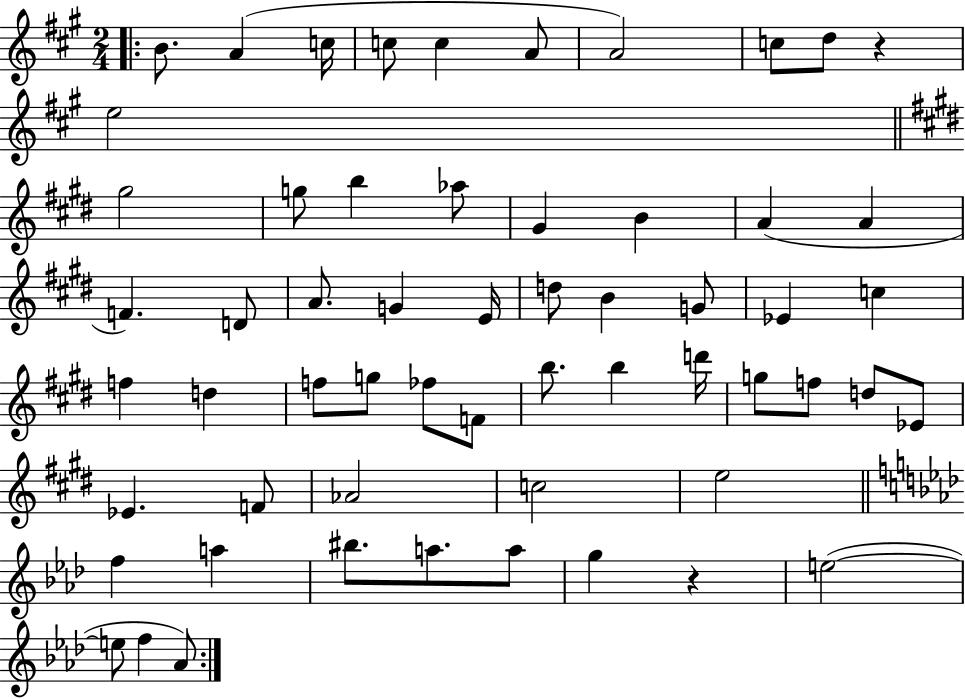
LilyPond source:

{
  \clef treble
  \numericTimeSignature
  \time 2/4
  \key a \major
  \repeat volta 2 { \bar ".|:" b'8. a'4( c''16 | c''8 c''4 a'8 | a'2) | c''8 d''8 r4 | \break e''2 | \bar "||" \break \key e \major gis''2 | g''8 b''4 aes''8 | gis'4 b'4 | a'4( a'4 | \break f'4.) d'8 | a'8. g'4 e'16 | d''8 b'4 g'8 | ees'4 c''4 | \break f''4 d''4 | f''8 g''8 fes''8 f'8 | b''8. b''4 d'''16 | g''8 f''8 d''8 ees'8 | \break ees'4. f'8 | aes'2 | c''2 | e''2 | \break \bar "||" \break \key aes \major f''4 a''4 | bis''8. a''8. a''8 | g''4 r4 | e''2~( | \break e''8 f''4 aes'8) | }
}